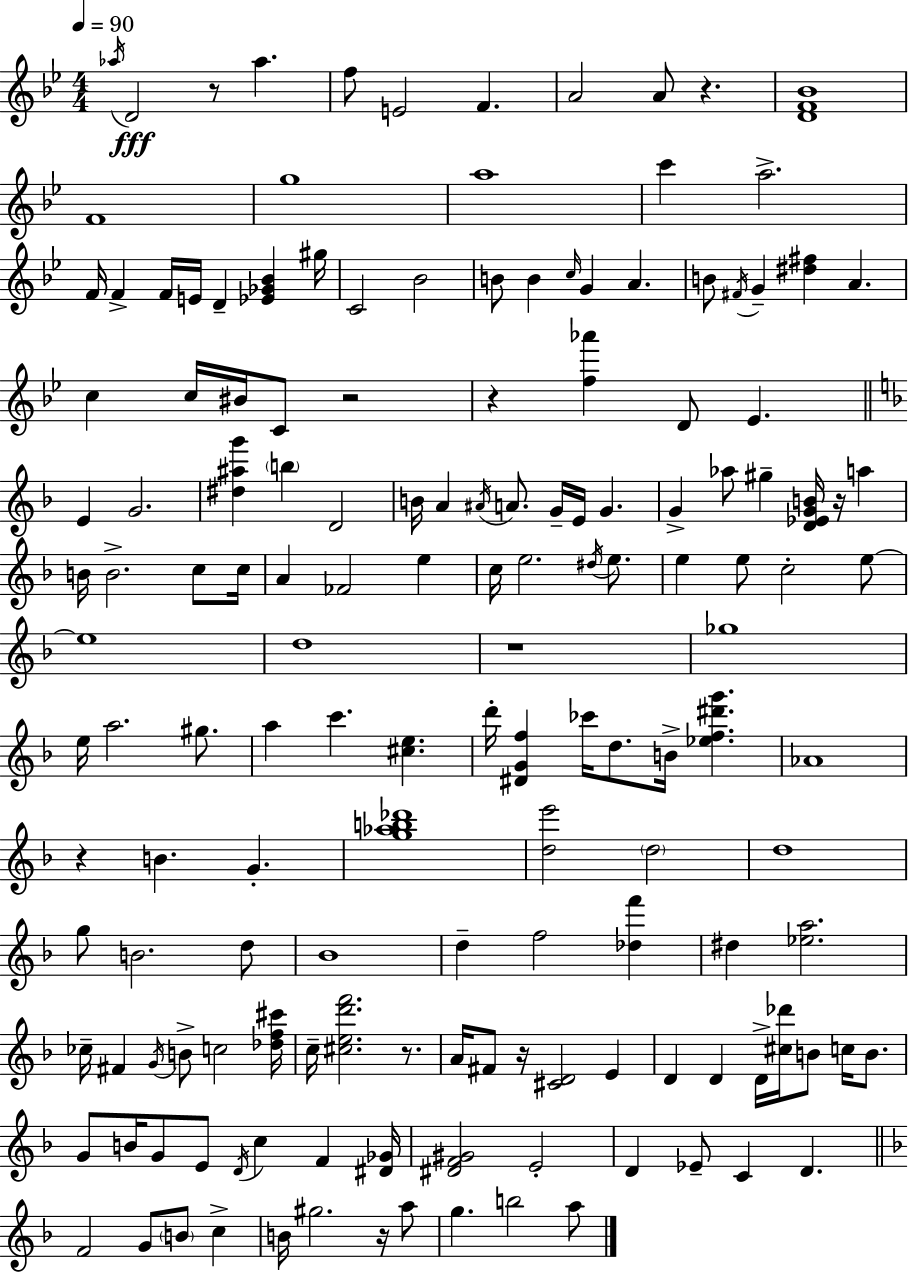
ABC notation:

X:1
T:
M:4/4
L:1/8
Q:1/4=90
K:Gm
{/_a/2} !fff!D4 z _a3 | f =E4 F3 | A4 A z3 | [DFB]8 |
F8 | g8 | a8 | c'2 !accent!a6 |
F/2 !accent!F2 F/2 =E/2 !tenuto!D2 [_E_GB]2 ^g/2 | C4 B4 | =B =B2 {c/2} G2 A3 | =B {/^F/2} !tenuto!G2 [^d^f]2 A3 |
c2 c/2 ^B/2 C z4 | z2 [f_a']2 D E3 ||
K:Dm
E2 G6 | [^d^ag']2 =b2 =D4 | =B/2 A2 {/^A/2} =A3/2 !tenuto!G/2 E/2 G3 | !accent!G2 _a !tenuto!^g2 [D_E=G=B]/2 z/2 =a2 |
=B/2 !accent!=B6 c c/2 | A2 _F4 e2 | c/2 e6 {/^d/2} e3/2 | e2 e .c4 e- |
e8 | d8 | z8 | _g8 |
e/2 a6 ^g3/2 | a2 c'3 [^ce]3 | .d'/2 [^DGf]2 _c'/2 =d3/2 !accent!=B/2 [_ef^d'g']3 | _A8 |
z2 =B3 .G3 | [g_a=b_d']8 | [de']4 d4 | d8 |
g =B6 d | B8 | !tenuto!d2 f4 [_df']2 | ^d2 [_ea]6 |
!tenuto!_c/2 ^F2 {/G/2} !accent!=B =c4 [_d=f^c']/2 | !tenuto!c/2 [^ced'f']6 z3/2 | A/2 ^F z/2 [^CD]4 E2 | D2 D2 !accent!D/2 [^c_d']/2 =B =c/2 =B3/2 |
G =B/2 G E {/D/2} c2 F2 [^D_G]/2 | [^DF^G]4 .E4 | D2 !tenuto!_E C2 D3 ||
K:F
F4 G =B !accent!c2 | =B/2 ^g6 z/2 a | g3 =b4 a |]